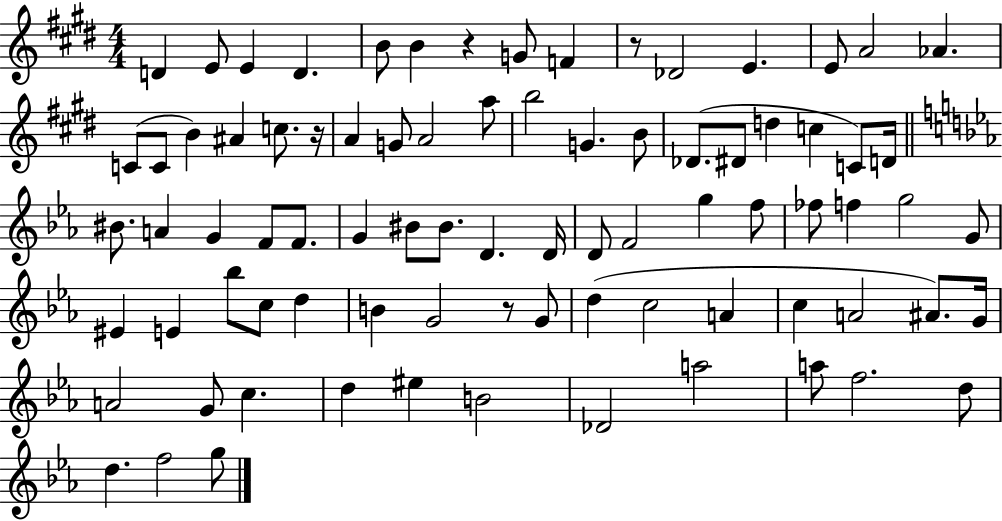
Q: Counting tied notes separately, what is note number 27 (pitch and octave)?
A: D#4